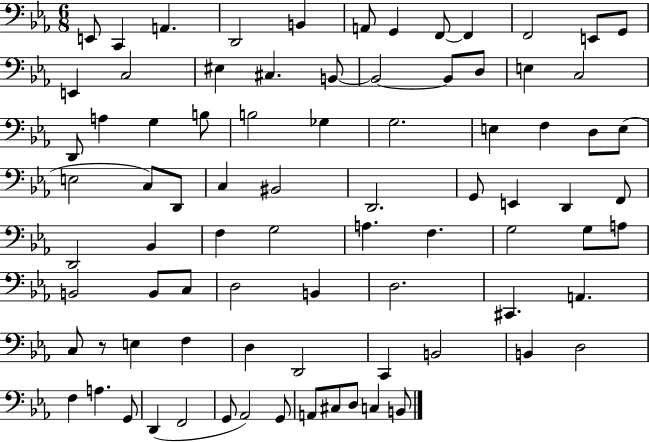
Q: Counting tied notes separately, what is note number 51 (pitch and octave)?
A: G3